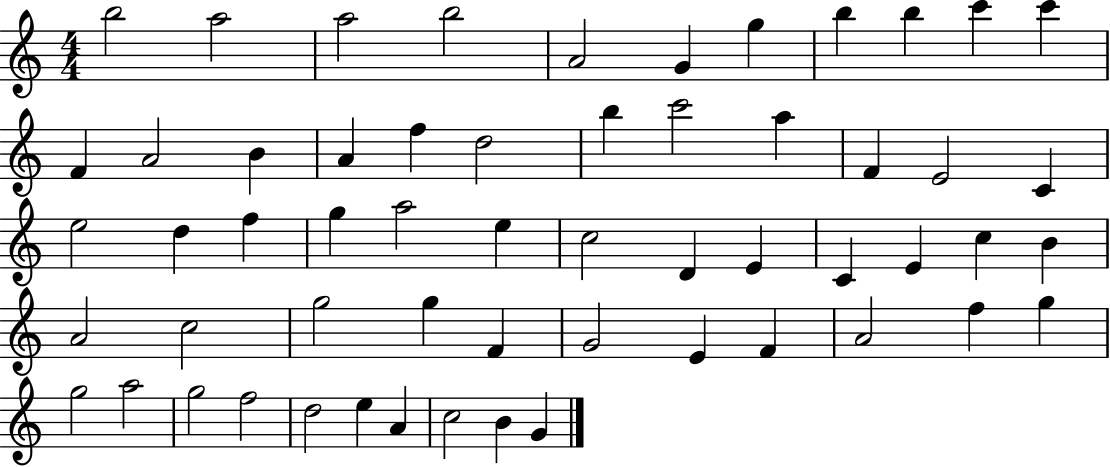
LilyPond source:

{
  \clef treble
  \numericTimeSignature
  \time 4/4
  \key c \major
  b''2 a''2 | a''2 b''2 | a'2 g'4 g''4 | b''4 b''4 c'''4 c'''4 | \break f'4 a'2 b'4 | a'4 f''4 d''2 | b''4 c'''2 a''4 | f'4 e'2 c'4 | \break e''2 d''4 f''4 | g''4 a''2 e''4 | c''2 d'4 e'4 | c'4 e'4 c''4 b'4 | \break a'2 c''2 | g''2 g''4 f'4 | g'2 e'4 f'4 | a'2 f''4 g''4 | \break g''2 a''2 | g''2 f''2 | d''2 e''4 a'4 | c''2 b'4 g'4 | \break \bar "|."
}